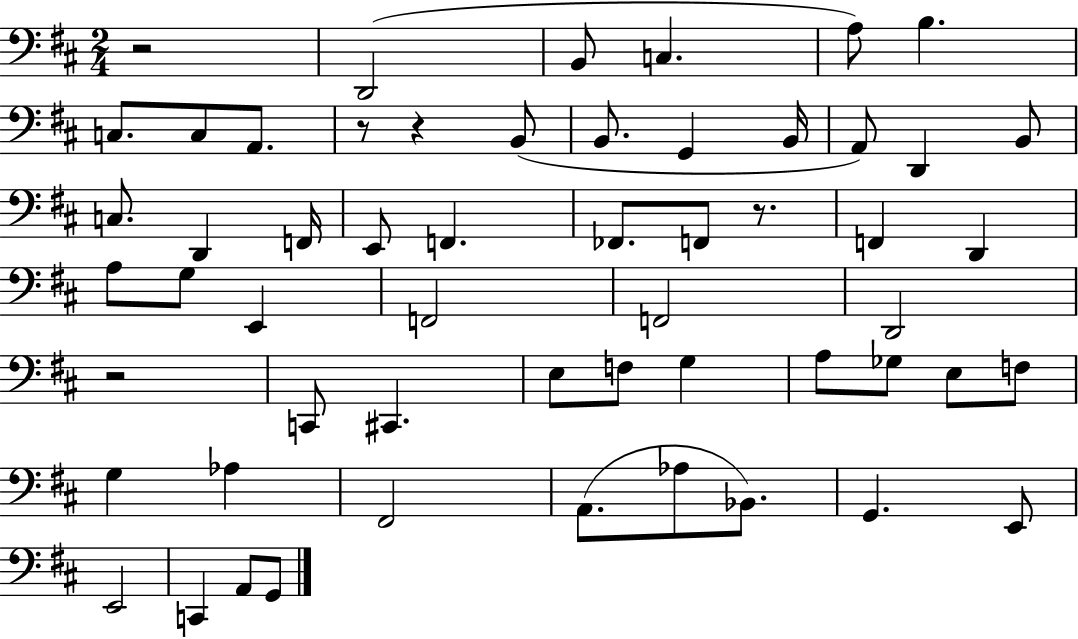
X:1
T:
M:2/4
L:1/8
K:D clef=bass
z4 | (D,,4 | B,, =C,3 | A,) B,3 |
=C,3/2 =C, A,,3/2 | z z2 (B,, | B,,3/2 G,,2 B,,/2 | A,,) D,,2 B,, |
=C,3/2 D,,2 =F,,/2 | E,, =F,,3 | _F,,3/2 =F,, z3/2 | =F,,2 D,,2 |
A, G, E,,2 | =F,,4 | =F,,4 | D,,4 |
z4 | =C,, ^C,,3 | E, =F, G,2 | A, _G, E, =F, |
G,2 _A,2 | F,,4 | (A,,3/2 _A, _B,,3/2) | G,,3 E,, |
E,,4 | =C,,2 A,, G,, |]